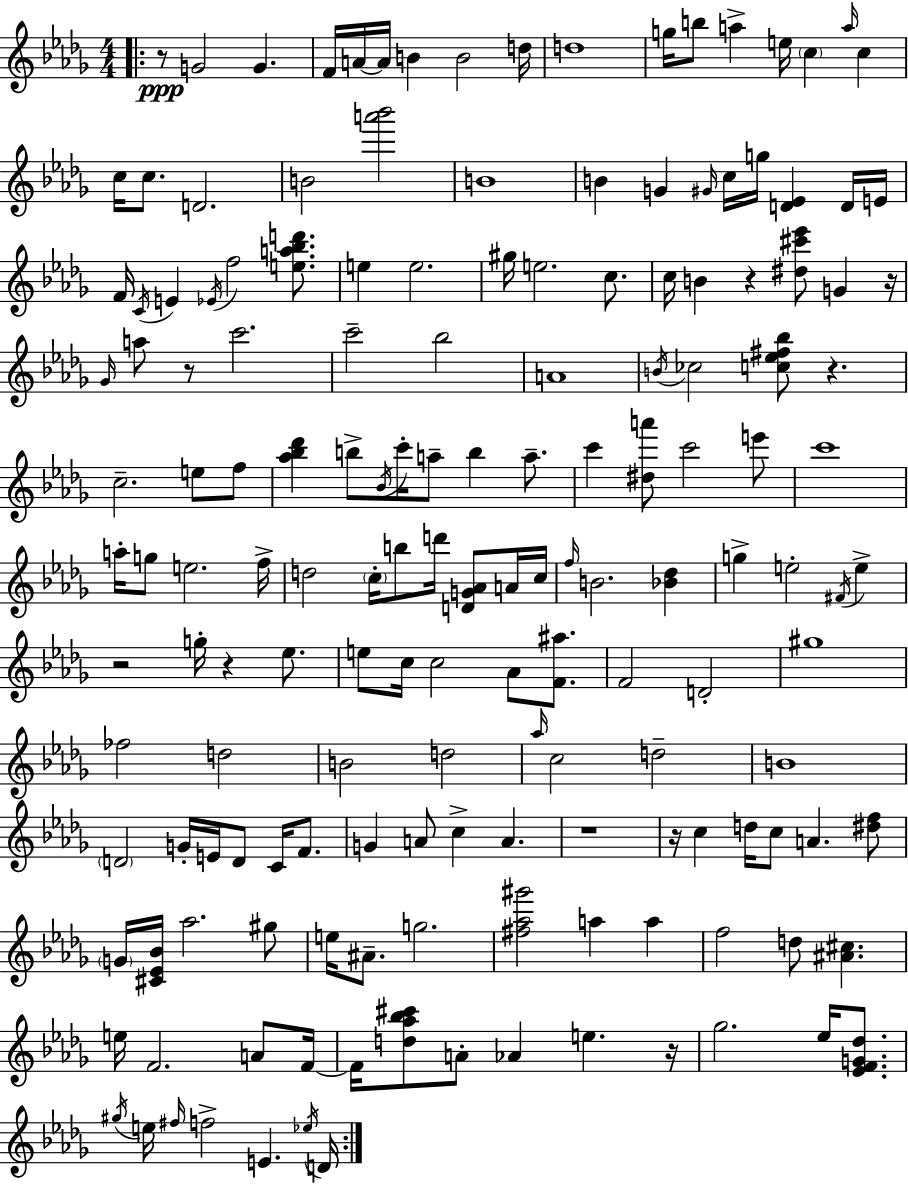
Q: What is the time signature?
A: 4/4